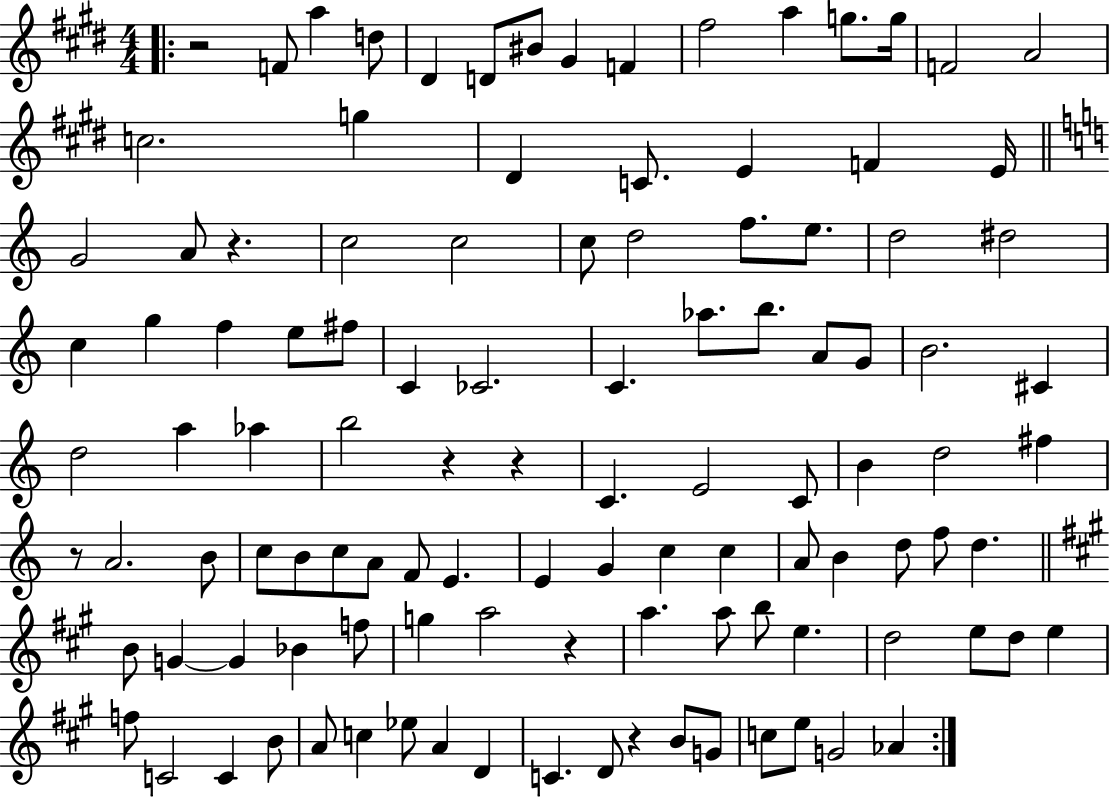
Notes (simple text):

R/h F4/e A5/q D5/e D#4/q D4/e B#4/e G#4/q F4/q F#5/h A5/q G5/e. G5/s F4/h A4/h C5/h. G5/q D#4/q C4/e. E4/q F4/q E4/s G4/h A4/e R/q. C5/h C5/h C5/e D5/h F5/e. E5/e. D5/h D#5/h C5/q G5/q F5/q E5/e F#5/e C4/q Cb4/h. C4/q. Ab5/e. B5/e. A4/e G4/e B4/h. C#4/q D5/h A5/q Ab5/q B5/h R/q R/q C4/q. E4/h C4/e B4/q D5/h F#5/q R/e A4/h. B4/e C5/e B4/e C5/e A4/e F4/e E4/q. E4/q G4/q C5/q C5/q A4/e B4/q D5/e F5/e D5/q. B4/e G4/q G4/q Bb4/q F5/e G5/q A5/h R/q A5/q. A5/e B5/e E5/q. D5/h E5/e D5/e E5/q F5/e C4/h C4/q B4/e A4/e C5/q Eb5/e A4/q D4/q C4/q. D4/e R/q B4/e G4/e C5/e E5/e G4/h Ab4/q